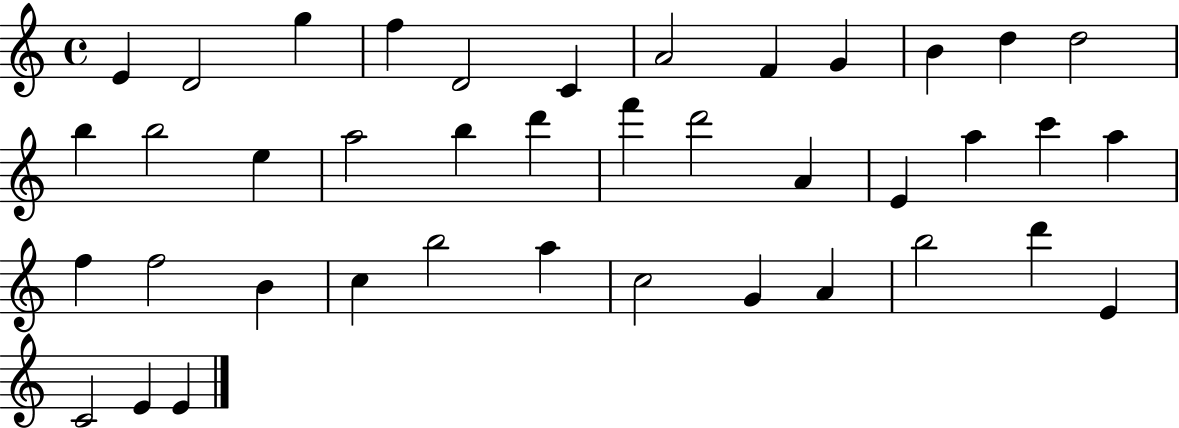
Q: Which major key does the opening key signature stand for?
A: C major